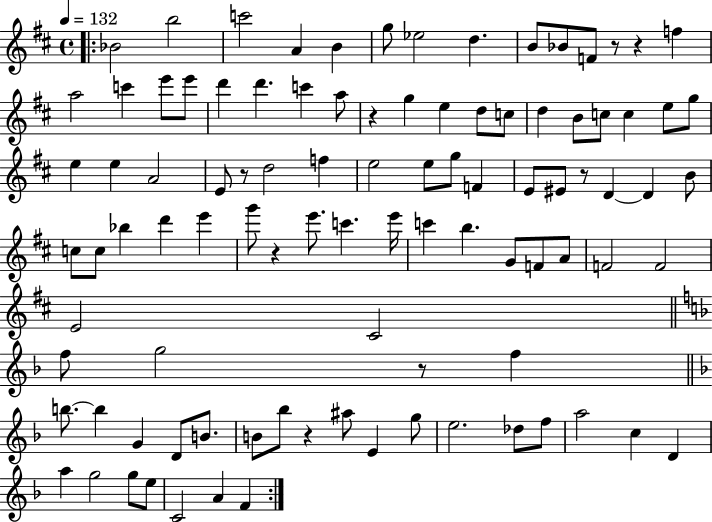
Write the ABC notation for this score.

X:1
T:
M:C
L:1/8
Q:1/4=132
K:D
|: _B4 =b4 | =c'4 A2 B2 | g _e4 d3 | B _B =F z z2 =f2 |
a4 =c'2 e' e' | d'2 d'3 =c'2 a | z2 g2 e2 d =c | d2 B =c =c2 e g |
e2 e2 A4 | E z d4 =f2 | e4 e g =F2 | E ^E z D2- D2 B |
=c =c _b2 d'2 e'2 | g' z2 e'3/2 =c'3 e'/2 | =c'2 b3 G =F A | =F4 =F4 |
E4 C4 ||
K:Dm
f g4 z f2 ||
K:Dm
=b3/2- =b2 G2 D =B3/2 | =B _b z2 ^a E2 g | e6 _d f | a4 c2 D2 |
a2 g4 g e | C4 A2 F2 :|